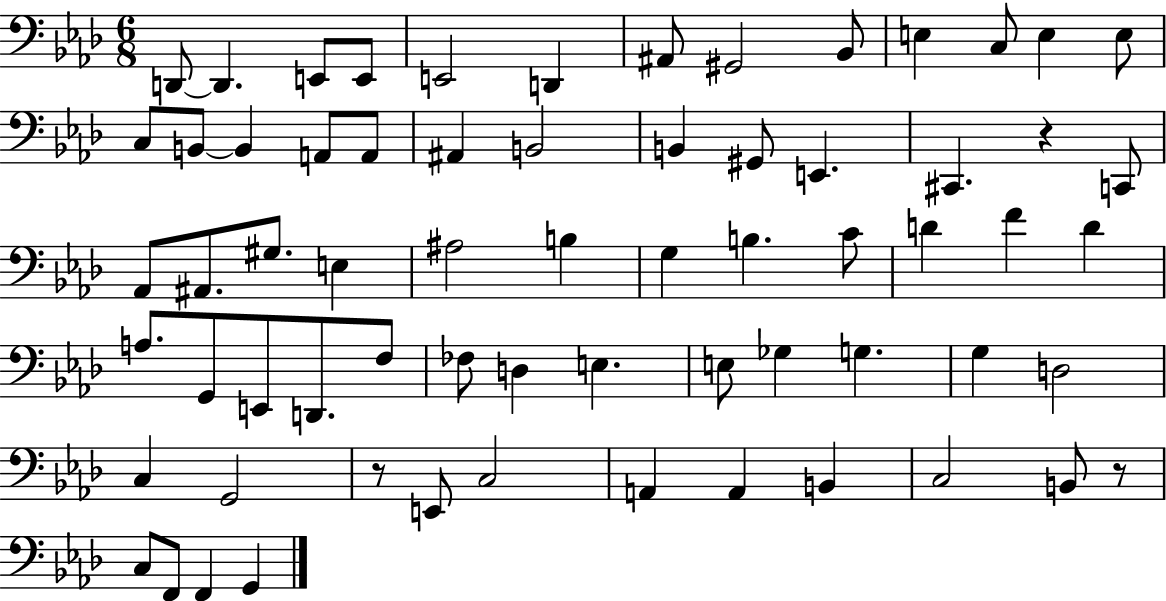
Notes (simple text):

D2/e D2/q. E2/e E2/e E2/h D2/q A#2/e G#2/h Bb2/e E3/q C3/e E3/q E3/e C3/e B2/e B2/q A2/e A2/e A#2/q B2/h B2/q G#2/e E2/q. C#2/q. R/q C2/e Ab2/e A#2/e. G#3/e. E3/q A#3/h B3/q G3/q B3/q. C4/e D4/q F4/q D4/q A3/e. G2/e E2/e D2/e. F3/e Fb3/e D3/q E3/q. E3/e Gb3/q G3/q. G3/q D3/h C3/q G2/h R/e E2/e C3/h A2/q A2/q B2/q C3/h B2/e R/e C3/e F2/e F2/q G2/q